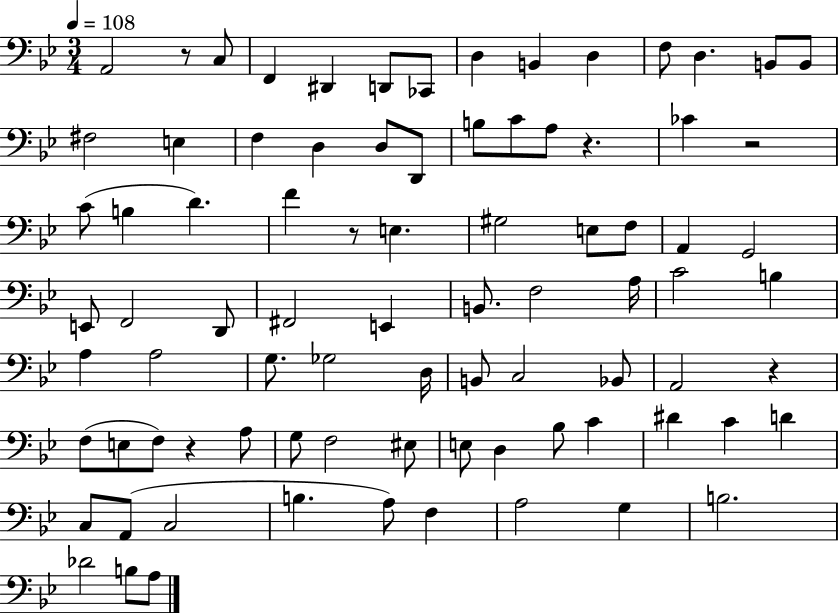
{
  \clef bass
  \numericTimeSignature
  \time 3/4
  \key bes \major
  \tempo 4 = 108
  a,2 r8 c8 | f,4 dis,4 d,8 ces,8 | d4 b,4 d4 | f8 d4. b,8 b,8 | \break fis2 e4 | f4 d4 d8 d,8 | b8 c'8 a8 r4. | ces'4 r2 | \break c'8( b4 d'4.) | f'4 r8 e4. | gis2 e8 f8 | a,4 g,2 | \break e,8 f,2 d,8 | fis,2 e,4 | b,8. f2 a16 | c'2 b4 | \break a4 a2 | g8. ges2 d16 | b,8 c2 bes,8 | a,2 r4 | \break f8( e8 f8) r4 a8 | g8 f2 eis8 | e8 d4 bes8 c'4 | dis'4 c'4 d'4 | \break c8 a,8( c2 | b4. a8) f4 | a2 g4 | b2. | \break des'2 b8 a8 | \bar "|."
}